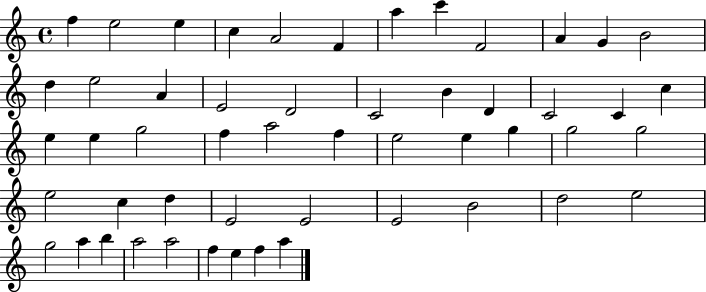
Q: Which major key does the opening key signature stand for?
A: C major